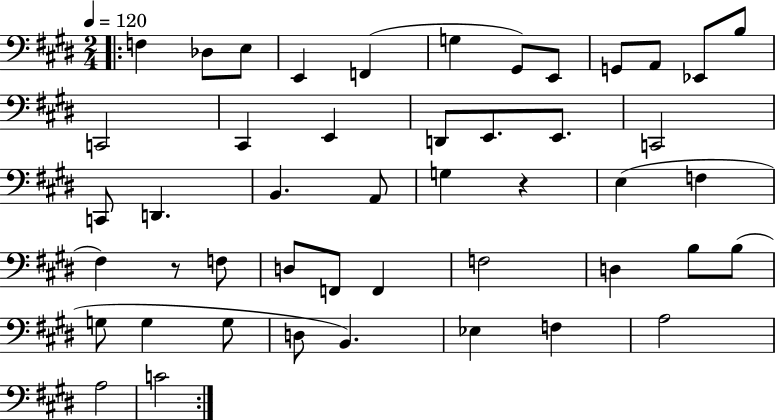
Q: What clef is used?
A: bass